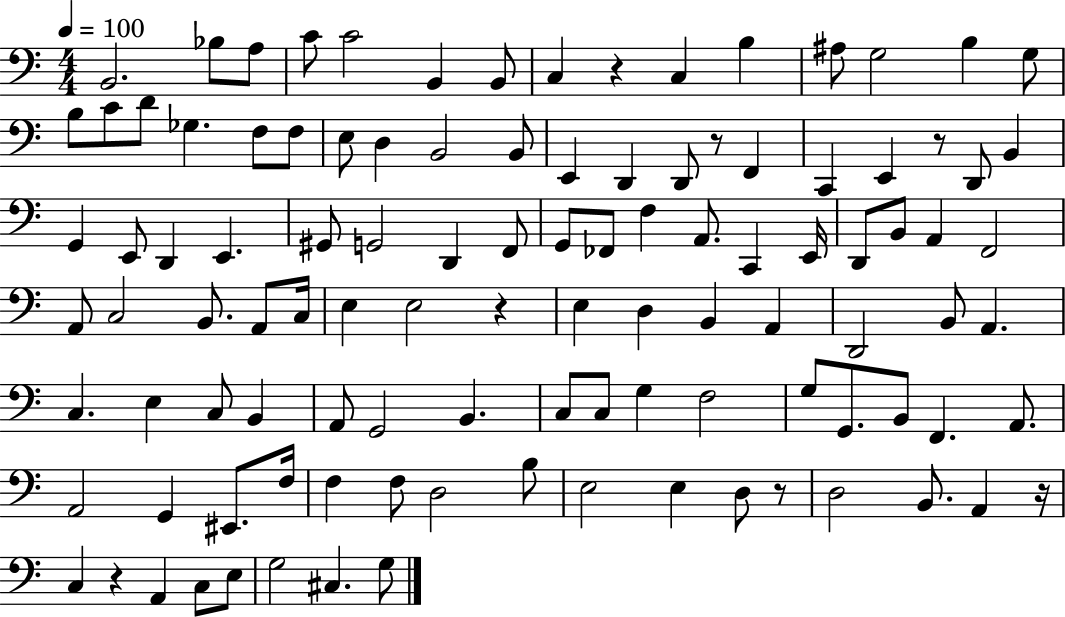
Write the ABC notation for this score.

X:1
T:
M:4/4
L:1/8
Q:1/4=100
K:C clef=bass
B,,6 _B, A, | C C4 B,,2 B,, | C,2 z2 C,2 B,2 | ^A, G,4 B,2 G, |
B, C D _G,3 F, F, | E, D,2 B,,4 B,, | E,,2 D,,2 D,, z F,,2 | C,,2 E,,2 z D,, B,,2 |
G,,2 E,, D,,2 E,,3 | ^G,, =G,,4 D,,2 F,, | G,, _F,, =F,2 A,,3/2 C,,2 E,,/2 | D,, B,, A,,2 F,,4 |
A,, C,4 B,,3/2 A,, C,/2 | E,2 E,4 z2 | E,2 D,2 B,,2 A,,2 | D,,4 B,, A,,3 |
C,3 E,2 C, B,,2 | A,, G,,4 B,,3 | C, C, G,2 F,4 | G, G,,3/2 B,, F,,3 A,,3/2 |
A,,4 G,,2 ^E,,3/2 F,/2 | F,2 F, D,4 B, | E,4 E,2 D, z | D,4 B,,3/2 A,,2 z/2 |
C,2 z2 A,,2 C, E, | G,4 ^C,3 G, |]